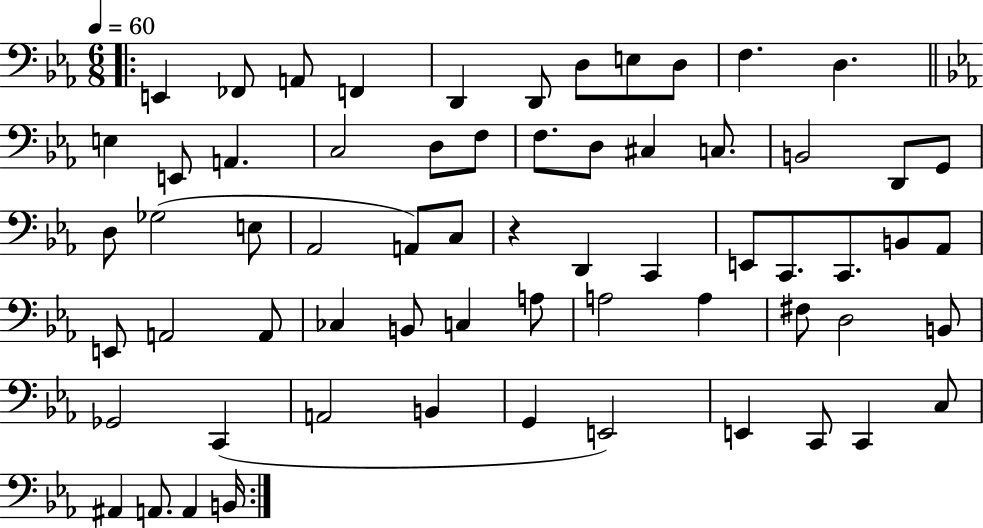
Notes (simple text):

E2/q Fb2/e A2/e F2/q D2/q D2/e D3/e E3/e D3/e F3/q. D3/q. E3/q E2/e A2/q. C3/h D3/e F3/e F3/e. D3/e C#3/q C3/e. B2/h D2/e G2/e D3/e Gb3/h E3/e Ab2/h A2/e C3/e R/q D2/q C2/q E2/e C2/e. C2/e. B2/e Ab2/e E2/e A2/h A2/e Cb3/q B2/e C3/q A3/e A3/h A3/q F#3/e D3/h B2/e Gb2/h C2/q A2/h B2/q G2/q E2/h E2/q C2/e C2/q C3/e A#2/q A2/e. A2/q B2/s